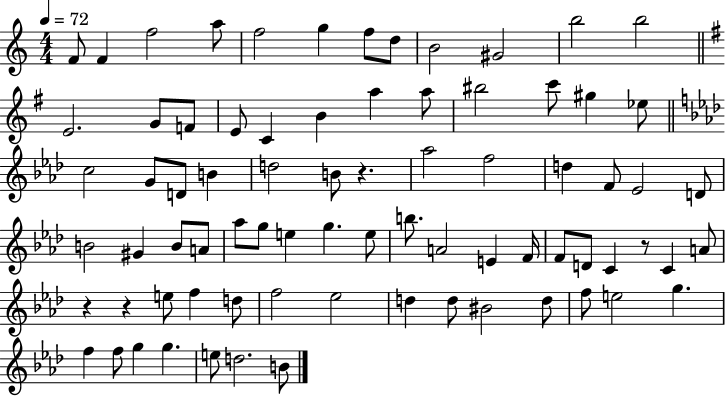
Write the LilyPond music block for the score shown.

{
  \clef treble
  \numericTimeSignature
  \time 4/4
  \key c \major
  \tempo 4 = 72
  f'8 f'4 f''2 a''8 | f''2 g''4 f''8 d''8 | b'2 gis'2 | b''2 b''2 | \break \bar "||" \break \key g \major e'2. g'8 f'8 | e'8 c'4 b'4 a''4 a''8 | bis''2 c'''8 gis''4 ees''8 | \bar "||" \break \key aes \major c''2 g'8 d'8 b'4 | d''2 b'8 r4. | aes''2 f''2 | d''4 f'8 ees'2 d'8 | \break b'2 gis'4 b'8 a'8 | aes''8 g''8 e''4 g''4. e''8 | b''8. a'2 e'4 f'16 | f'8 d'8 c'4 r8 c'4 a'8 | \break r4 r4 e''8 f''4 d''8 | f''2 ees''2 | d''4 d''8 bis'2 d''8 | f''8 e''2 g''4. | \break f''4 f''8 g''4 g''4. | e''8 d''2. b'8 | \bar "|."
}